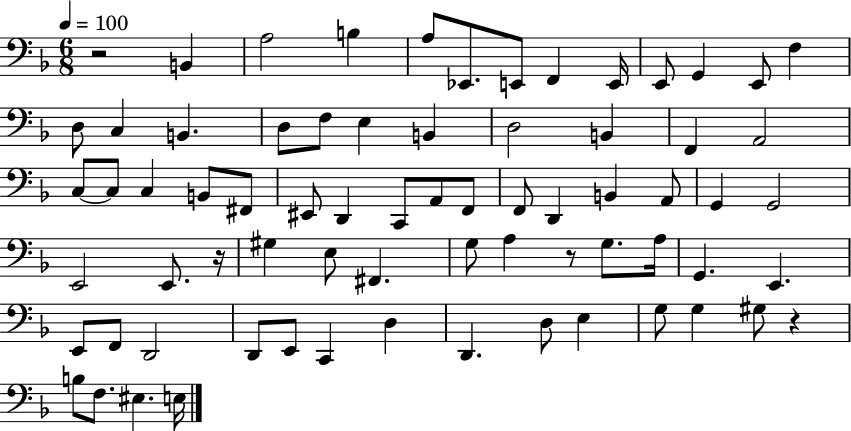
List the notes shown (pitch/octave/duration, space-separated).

R/h B2/q A3/h B3/q A3/e Eb2/e. E2/e F2/q E2/s E2/e G2/q E2/e F3/q D3/e C3/q B2/q. D3/e F3/e E3/q B2/q D3/h B2/q F2/q A2/h C3/e C3/e C3/q B2/e F#2/e E#2/e D2/q C2/e A2/e F2/e F2/e D2/q B2/q A2/e G2/q G2/h E2/h E2/e. R/s G#3/q E3/e F#2/q. G3/e A3/q R/e G3/e. A3/s G2/q. E2/q. E2/e F2/e D2/h D2/e E2/e C2/q D3/q D2/q. D3/e E3/q G3/e G3/q G#3/e R/q B3/e F3/e. E#3/q. E3/s